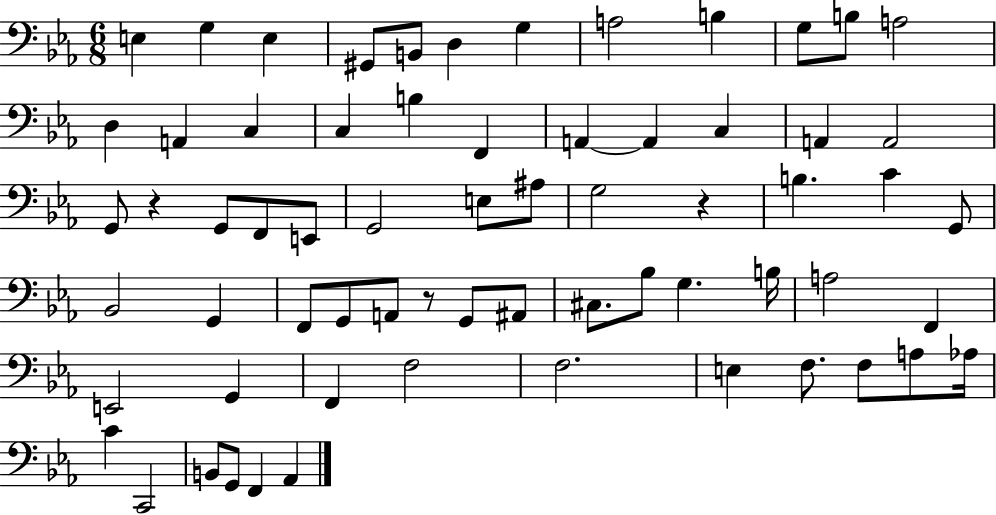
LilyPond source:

{
  \clef bass
  \numericTimeSignature
  \time 6/8
  \key ees \major
  e4 g4 e4 | gis,8 b,8 d4 g4 | a2 b4 | g8 b8 a2 | \break d4 a,4 c4 | c4 b4 f,4 | a,4~ a,4 c4 | a,4 a,2 | \break g,8 r4 g,8 f,8 e,8 | g,2 e8 ais8 | g2 r4 | b4. c'4 g,8 | \break bes,2 g,4 | f,8 g,8 a,8 r8 g,8 ais,8 | cis8. bes8 g4. b16 | a2 f,4 | \break e,2 g,4 | f,4 f2 | f2. | e4 f8. f8 a8 aes16 | \break c'4 c,2 | b,8 g,8 f,4 aes,4 | \bar "|."
}